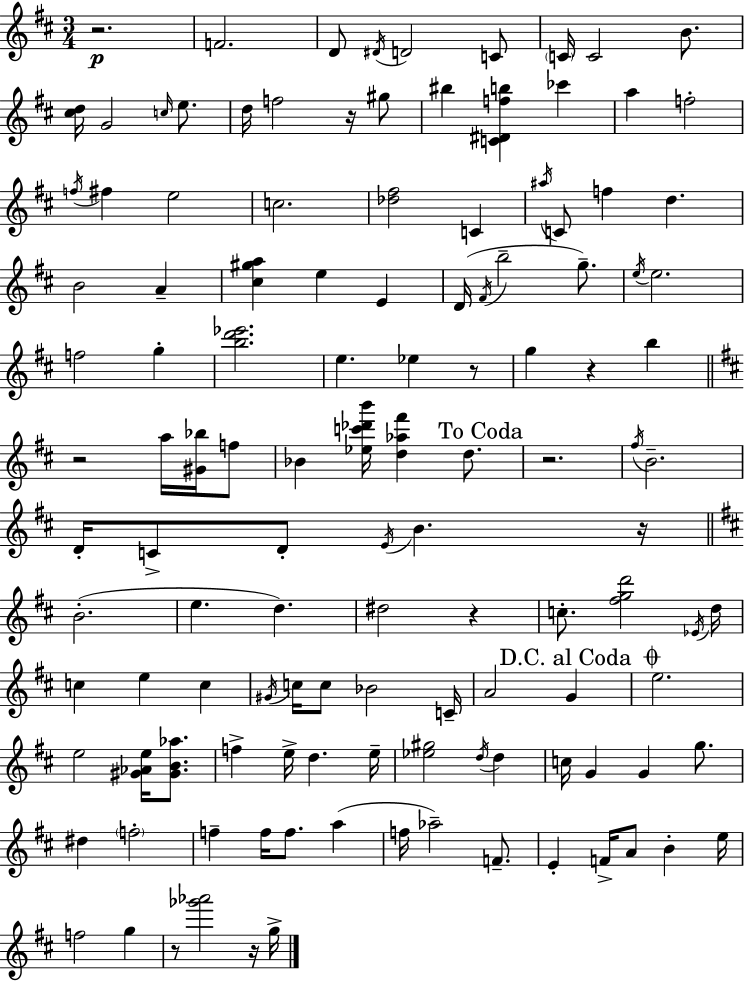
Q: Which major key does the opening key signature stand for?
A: D major